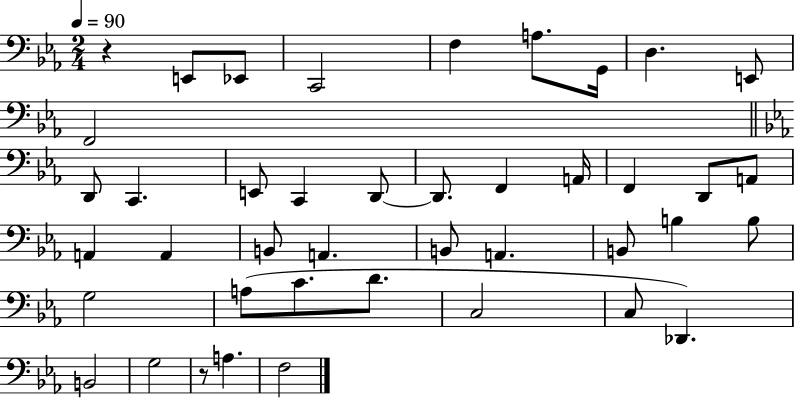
X:1
T:
M:2/4
L:1/8
Q:1/4=90
K:Eb clef=bass
z2 =E,, _E,, | C,,4 | F,2 =A,3/2 G,,/2 | D,3 =E,, |
F,,4 ||
K:Eb clef=bass
D,, C,,3 | =E,, C,,2 D,,- | D,,3/2 F,,2 =A,,/2 | F,,2 D,, =A,, |
=A,,2 =A,,2 | =B,, =A,,3 | =B,, =A,,3 | =B,, =B,2 =B, |
G,4 | (=A, C3/2 D3/2 | C,4 | C, _D,,3) |
=B,,4 | G,4 | z =A,3 | F,4 |]